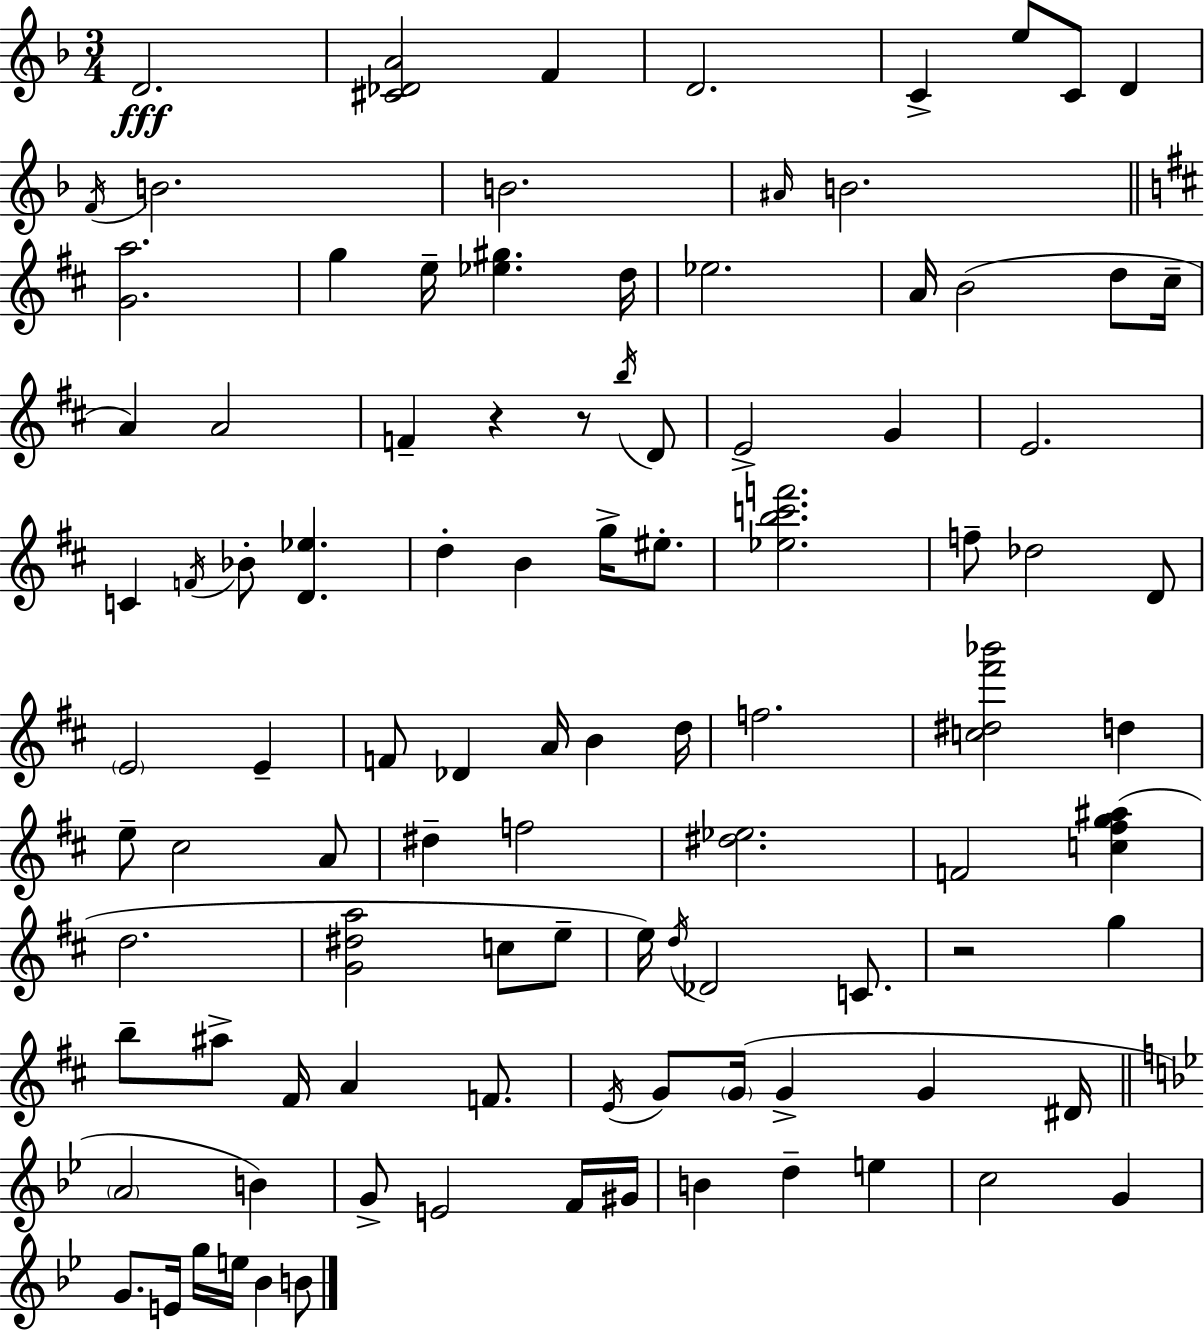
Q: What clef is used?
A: treble